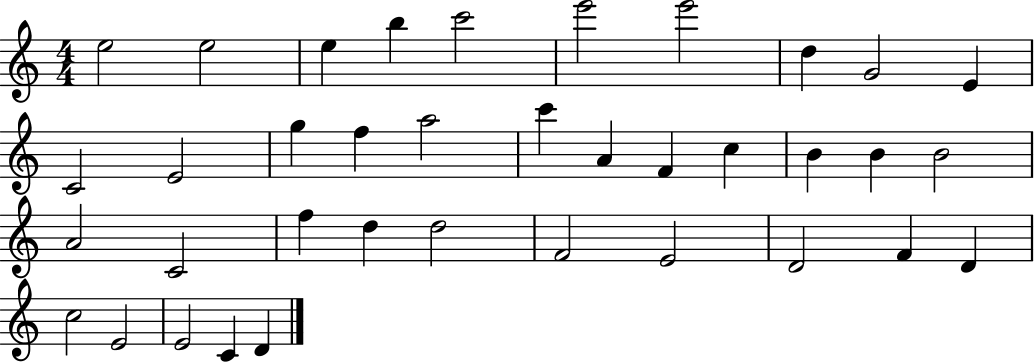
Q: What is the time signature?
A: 4/4